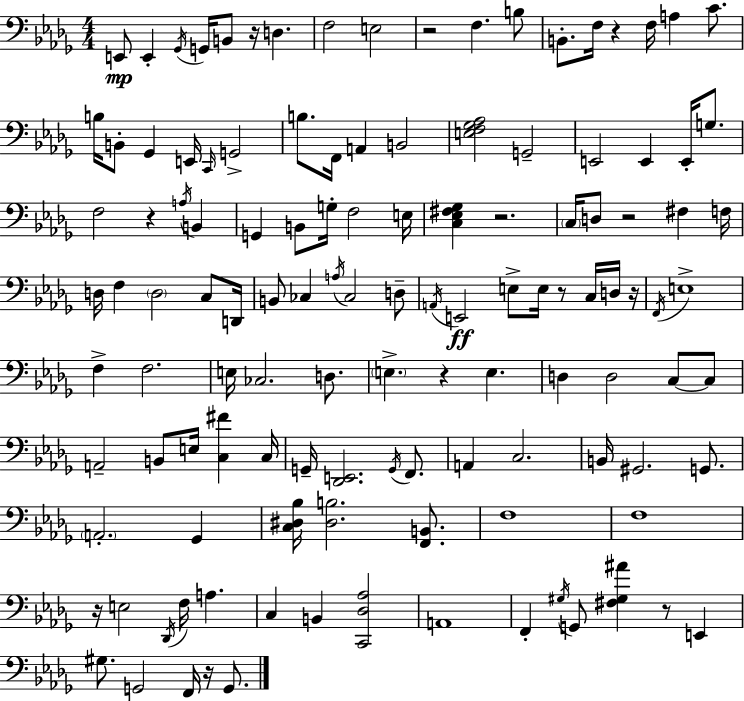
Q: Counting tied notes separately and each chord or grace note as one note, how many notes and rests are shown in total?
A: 123